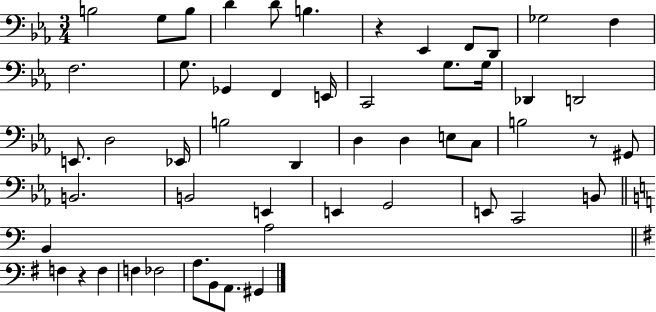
B3/h G3/e B3/e D4/q D4/e B3/q. R/q Eb2/q F2/e D2/e Gb3/h F3/q F3/h. G3/e. Gb2/q F2/q E2/s C2/h G3/e. G3/s Db2/q D2/h E2/e. D3/h Eb2/s B3/h D2/q D3/q D3/q E3/e C3/e B3/h R/e G#2/e B2/h. B2/h E2/q E2/q G2/h E2/e C2/h B2/e B2/q A3/h F3/q R/q F3/q F3/q Fb3/h A3/e. B2/e A2/e. G#2/q